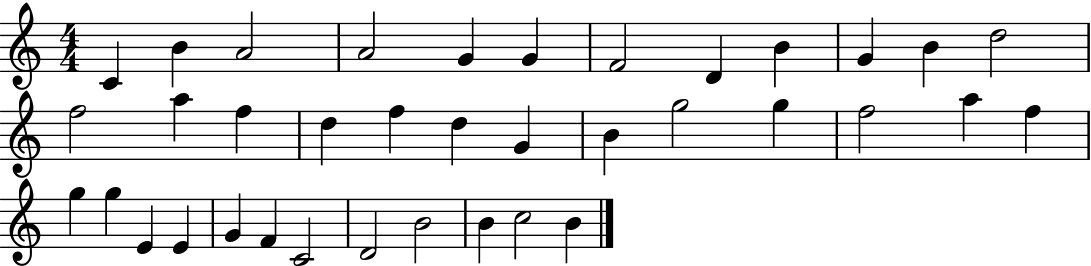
{
  \clef treble
  \numericTimeSignature
  \time 4/4
  \key c \major
  c'4 b'4 a'2 | a'2 g'4 g'4 | f'2 d'4 b'4 | g'4 b'4 d''2 | \break f''2 a''4 f''4 | d''4 f''4 d''4 g'4 | b'4 g''2 g''4 | f''2 a''4 f''4 | \break g''4 g''4 e'4 e'4 | g'4 f'4 c'2 | d'2 b'2 | b'4 c''2 b'4 | \break \bar "|."
}